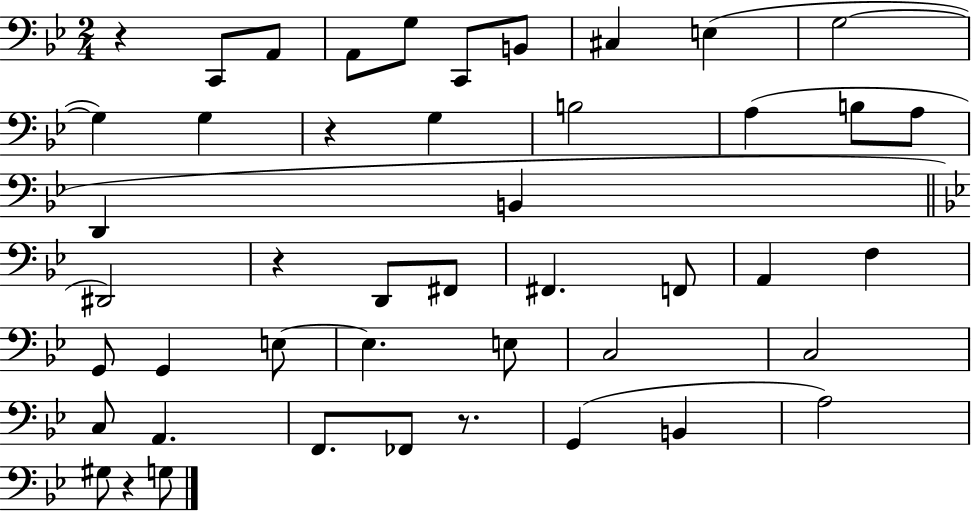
R/q C2/e A2/e A2/e G3/e C2/e B2/e C#3/q E3/q G3/h G3/q G3/q R/q G3/q B3/h A3/q B3/e A3/e D2/q B2/q D#2/h R/q D2/e F#2/e F#2/q. F2/e A2/q F3/q G2/e G2/q E3/e E3/q. E3/e C3/h C3/h C3/e A2/q. F2/e. Fb2/e R/e. G2/q B2/q A3/h G#3/e R/q G3/e